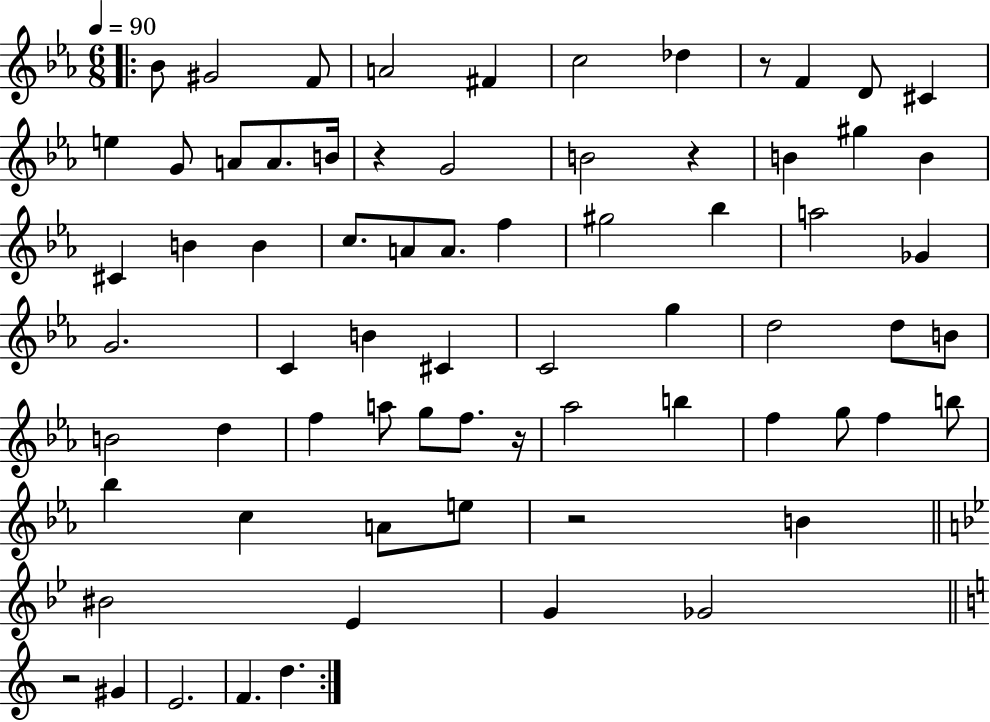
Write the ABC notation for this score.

X:1
T:
M:6/8
L:1/8
Q:1/4=90
K:Eb
|: B ^G4 F | =A4 ^F2 | c4 _d2 | z F2 D ^C2 |
=e2 G =A =A3/2 =B/2 | z2 G4 | =B4 z2 | =B2 ^g2 =B2 |
^C2 =B2 =B2 | c3/2 =A =A3/2 f2 | ^g4 b2 | =a4 _G2 |
G6 | C2 =B2 ^C2 | C4 g2 | d4 d =B |
=B4 d2 | f2 =a g f3/2 z/2 | a4 =b2 | f2 g f2 =b |
b2 c2 =A =e | z4 =B2 ||
K:Gm
^B4 E2 | G2 _G4 ||
K:C
z4 ^G2 | E6 | F3 d3 :|